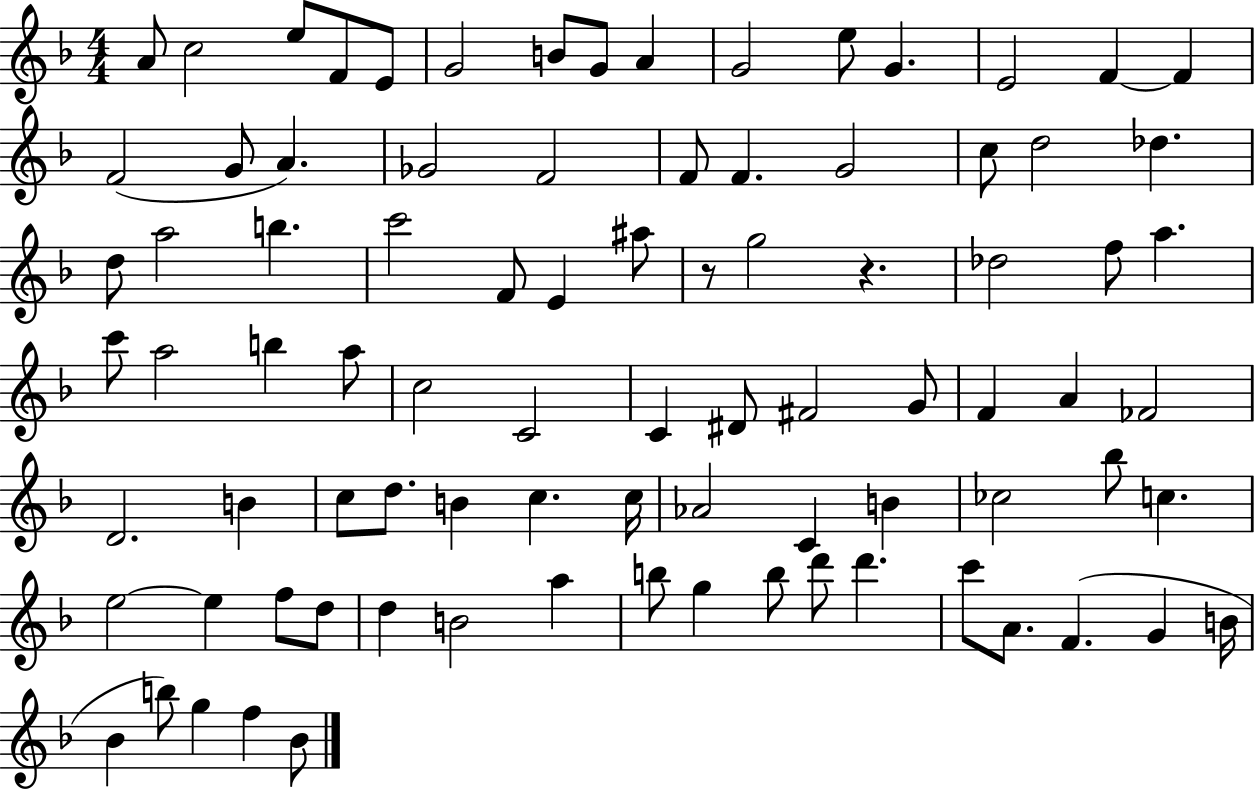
{
  \clef treble
  \numericTimeSignature
  \time 4/4
  \key f \major
  a'8 c''2 e''8 f'8 e'8 | g'2 b'8 g'8 a'4 | g'2 e''8 g'4. | e'2 f'4~ f'4 | \break f'2( g'8 a'4.) | ges'2 f'2 | f'8 f'4. g'2 | c''8 d''2 des''4. | \break d''8 a''2 b''4. | c'''2 f'8 e'4 ais''8 | r8 g''2 r4. | des''2 f''8 a''4. | \break c'''8 a''2 b''4 a''8 | c''2 c'2 | c'4 dis'8 fis'2 g'8 | f'4 a'4 fes'2 | \break d'2. b'4 | c''8 d''8. b'4 c''4. c''16 | aes'2 c'4 b'4 | ces''2 bes''8 c''4. | \break e''2~ e''4 f''8 d''8 | d''4 b'2 a''4 | b''8 g''4 b''8 d'''8 d'''4. | c'''8 a'8. f'4.( g'4 b'16 | \break bes'4 b''8) g''4 f''4 bes'8 | \bar "|."
}